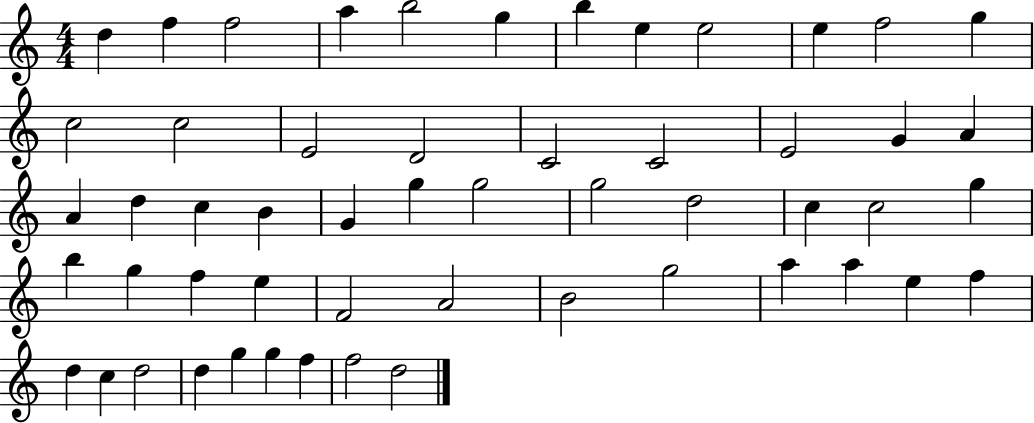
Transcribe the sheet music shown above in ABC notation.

X:1
T:
M:4/4
L:1/8
K:C
d2 f2 f4 | a2 b4 g2 | b2 e2 e4 | e2 f4 g2 |
c4 c4 | E4 D4 | C4 C4 | E4 G2 A2 |
A2 d2 c2 B2 | G2 g2 g4 | g4 d4 | c2 c4 g2 |
b2 g2 f2 e2 | F4 A4 | B4 g4 | a2 a2 e2 f2 |
d2 c2 d4 | d2 g2 g2 f2 | f4 d4 |]